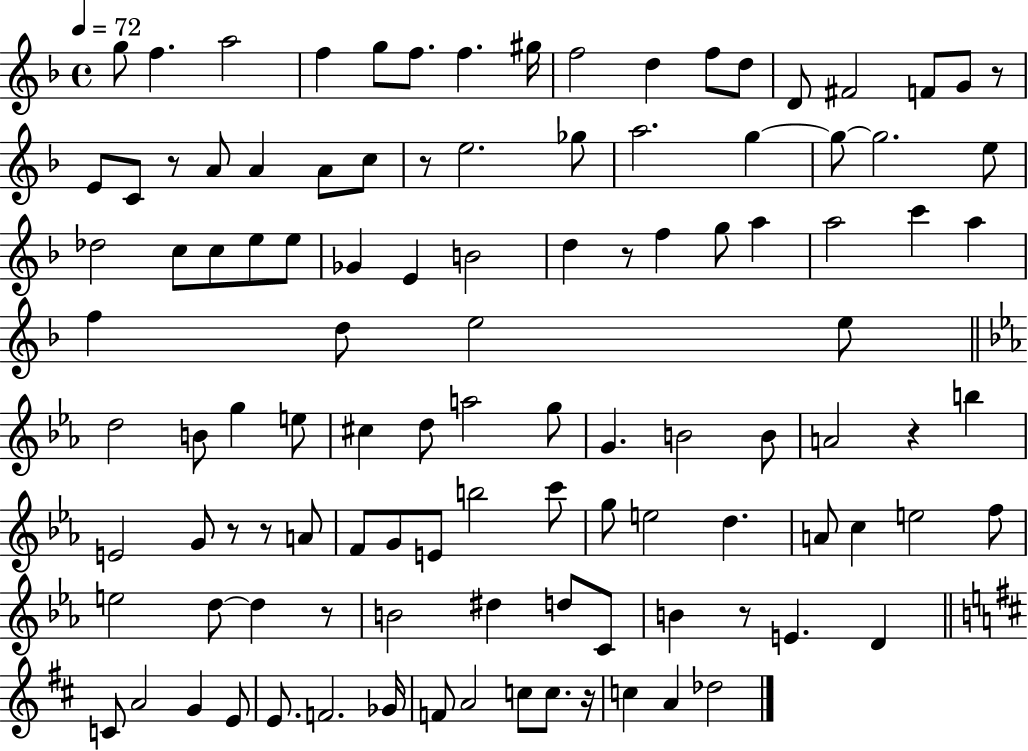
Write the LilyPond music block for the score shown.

{
  \clef treble
  \time 4/4
  \defaultTimeSignature
  \key f \major
  \tempo 4 = 72
  g''8 f''4. a''2 | f''4 g''8 f''8. f''4. gis''16 | f''2 d''4 f''8 d''8 | d'8 fis'2 f'8 g'8 r8 | \break e'8 c'8 r8 a'8 a'4 a'8 c''8 | r8 e''2. ges''8 | a''2. g''4~ | g''8~ g''2. e''8 | \break des''2 c''8 c''8 e''8 e''8 | ges'4 e'4 b'2 | d''4 r8 f''4 g''8 a''4 | a''2 c'''4 a''4 | \break f''4 d''8 e''2 e''8 | \bar "||" \break \key c \minor d''2 b'8 g''4 e''8 | cis''4 d''8 a''2 g''8 | g'4. b'2 b'8 | a'2 r4 b''4 | \break e'2 g'8 r8 r8 a'8 | f'8 g'8 e'8 b''2 c'''8 | g''8 e''2 d''4. | a'8 c''4 e''2 f''8 | \break e''2 d''8~ d''4 r8 | b'2 dis''4 d''8 c'8 | b'4 r8 e'4. d'4 | \bar "||" \break \key b \minor c'8 a'2 g'4 e'8 | e'8. f'2. ges'16 | f'8 a'2 c''8 c''8. r16 | c''4 a'4 des''2 | \break \bar "|."
}